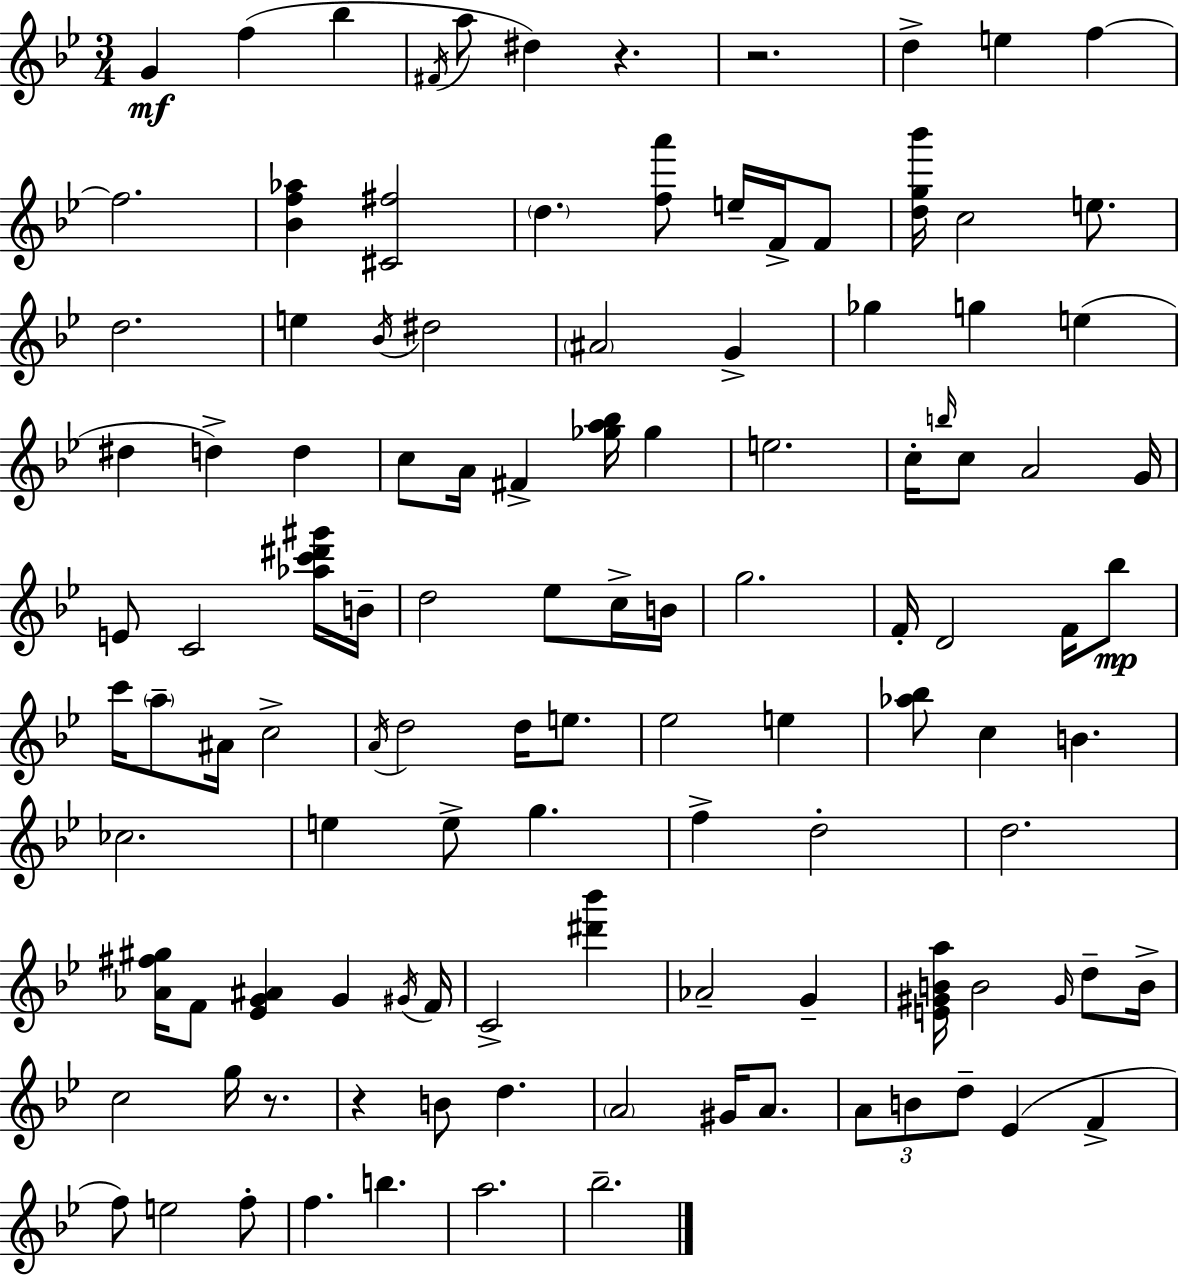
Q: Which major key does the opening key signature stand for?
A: Bb major